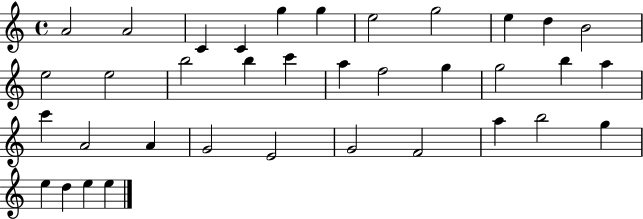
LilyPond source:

{
  \clef treble
  \time 4/4
  \defaultTimeSignature
  \key c \major
  a'2 a'2 | c'4 c'4 g''4 g''4 | e''2 g''2 | e''4 d''4 b'2 | \break e''2 e''2 | b''2 b''4 c'''4 | a''4 f''2 g''4 | g''2 b''4 a''4 | \break c'''4 a'2 a'4 | g'2 e'2 | g'2 f'2 | a''4 b''2 g''4 | \break e''4 d''4 e''4 e''4 | \bar "|."
}